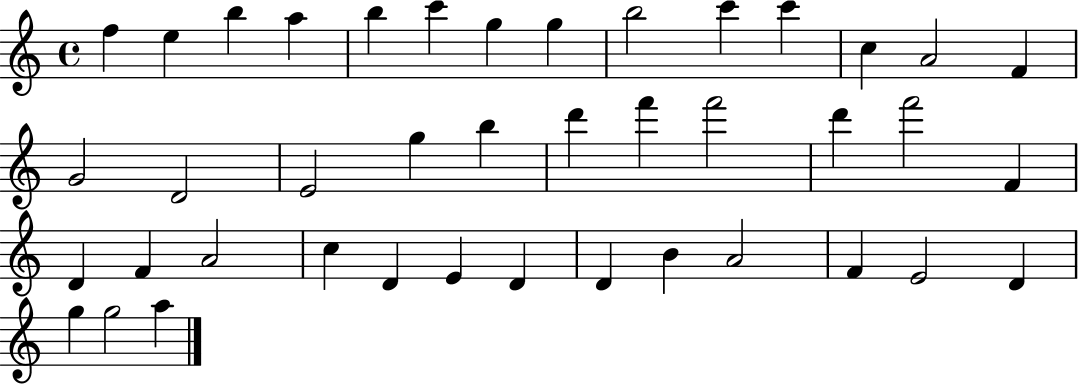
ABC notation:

X:1
T:
M:C
L:1/8
K:C
f2 e2 b2 a2 | b2 c'2 g2 g2 | b4 c'2 c'2 | c2 A4 F2 |
G4 D4 | E4 g2 b2 | d'2 f'2 f'4 | d'2 f'4 F2 |
D2 F2 A4 | c2 D2 E2 D2 | D2 B2 A4 | F2 E4 D2 |
g2 g4 a2 |]